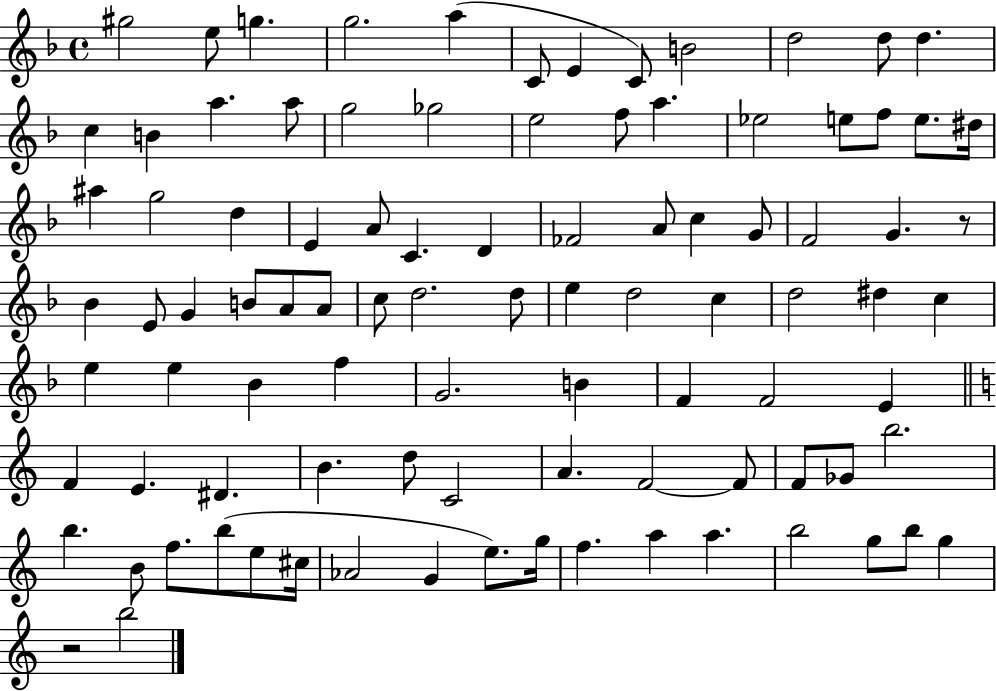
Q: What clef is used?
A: treble